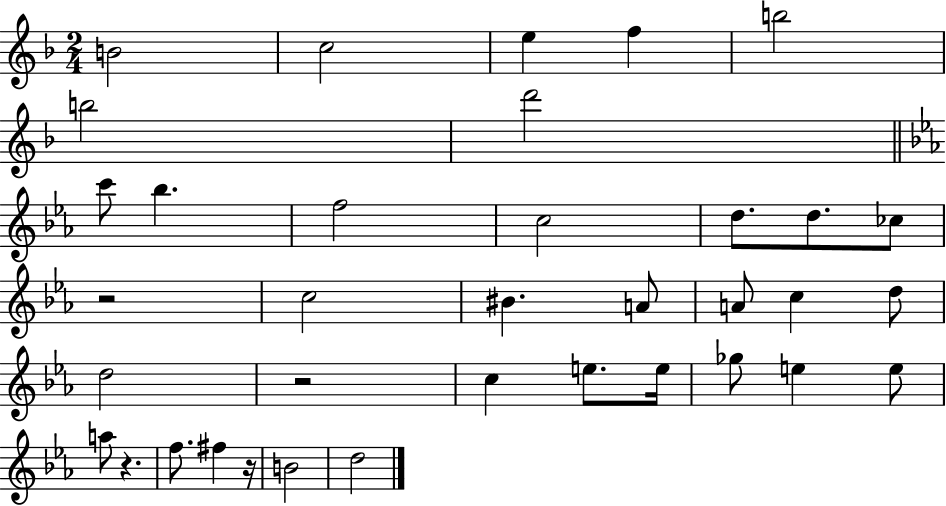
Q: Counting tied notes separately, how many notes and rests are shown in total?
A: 36